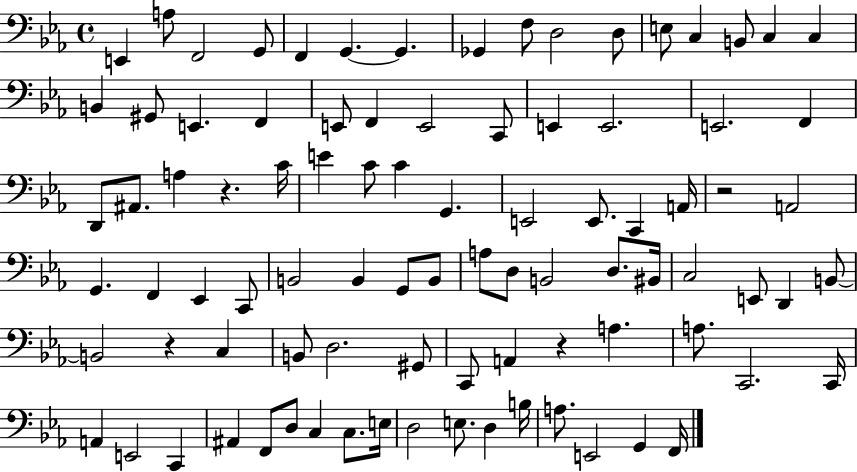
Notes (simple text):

E2/q A3/e F2/h G2/e F2/q G2/q. G2/q. Gb2/q F3/e D3/h D3/e E3/e C3/q B2/e C3/q C3/q B2/q G#2/e E2/q. F2/q E2/e F2/q E2/h C2/e E2/q E2/h. E2/h. F2/q D2/e A#2/e. A3/q R/q. C4/s E4/q C4/e C4/q G2/q. E2/h E2/e. C2/q A2/s R/h A2/h G2/q. F2/q Eb2/q C2/e B2/h B2/q G2/e B2/e A3/e D3/e B2/h D3/e. B#2/s C3/h E2/e D2/q B2/e B2/h R/q C3/q B2/e D3/h. G#2/e C2/e A2/q R/q A3/q. A3/e. C2/h. C2/s A2/q E2/h C2/q A#2/q F2/e D3/e C3/q C3/e. E3/s D3/h E3/e. D3/q B3/s A3/e. E2/h G2/q F2/s